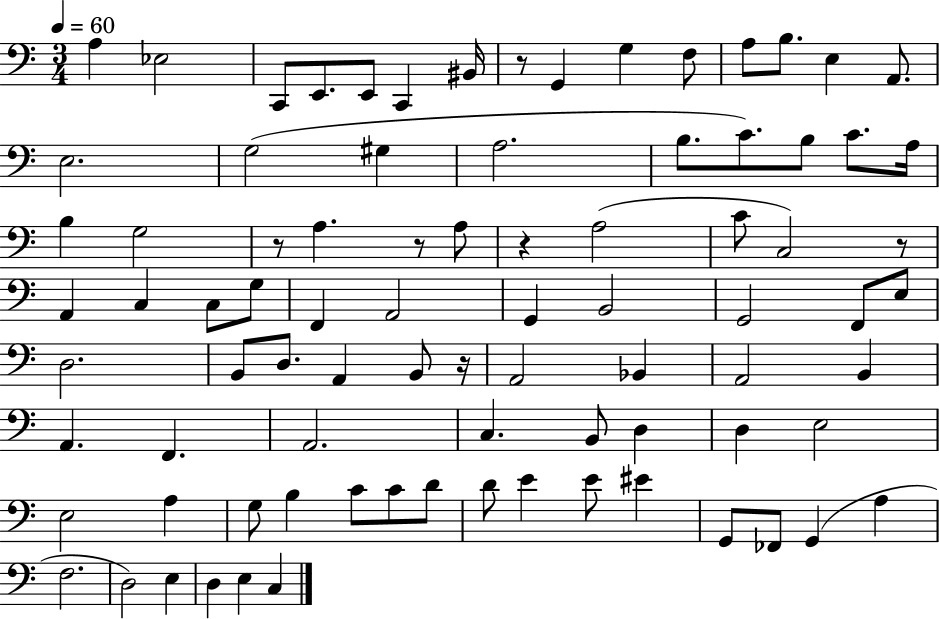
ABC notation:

X:1
T:
M:3/4
L:1/8
Q:1/4=60
K:C clef=bass
A,2 _E,4 | C,, E,,3/2 E,, C,,2 ^B,,/2 | z G,,2 G,2 F, | A, B,3/2 E,2 A,,3/2 |
E,6 | (G,4 ^G,2 | A,6 | B,3/2 C3/2) B, C3/2 A,/2 |
B,2 G,4 | z A,3 z A, | z2 (A,4 | C C,4) z |
A,,2 C,2 C, G, | F,,2 A,,4 | G,,2 B,,4 | G,,4 F,, E, |
D,6 | B,, D,3/2 A,,2 B,, z/2 | A,,4 _B,,2 | A,,4 B,,2 |
A,,3 F,,3 | A,,6 | C,3 B,, D,2 | D,2 E,4 |
E,4 A,2 | G, B,2 C C D | D E2 E ^E2 | G,, _F,, (G,,2 A,2 |
F,6 | D,4) E,2 | D,2 E,2 C,2 |]